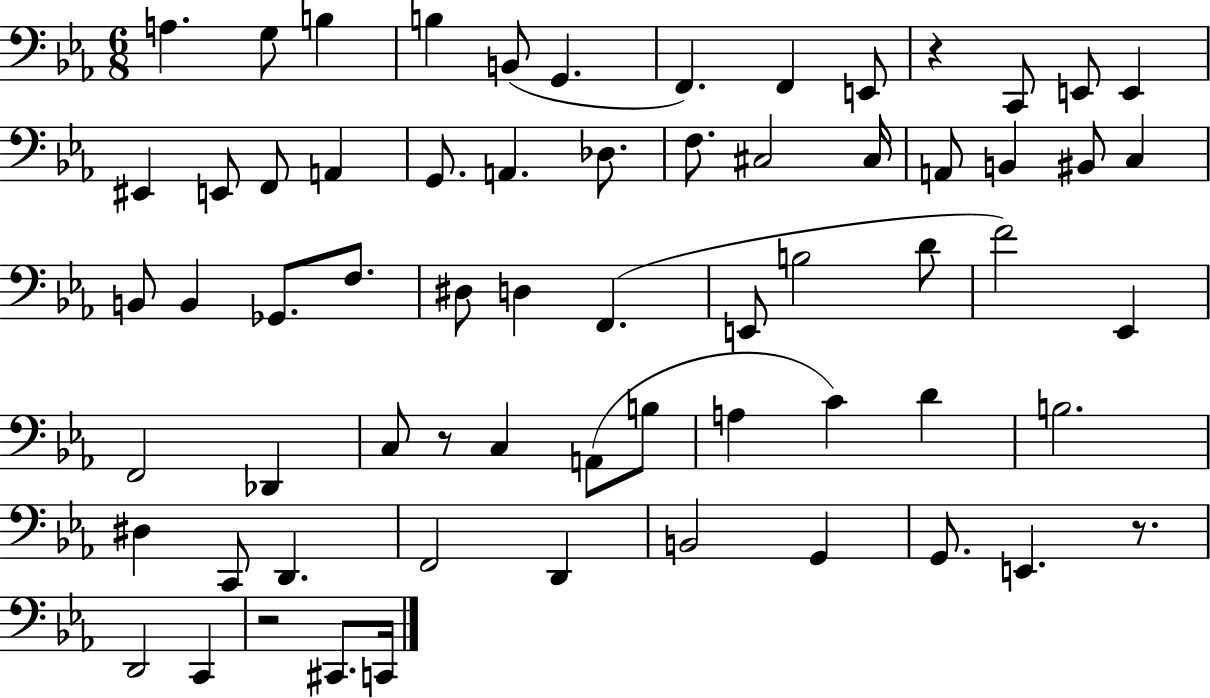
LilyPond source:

{
  \clef bass
  \numericTimeSignature
  \time 6/8
  \key ees \major
  a4. g8 b4 | b4 b,8( g,4. | f,4.) f,4 e,8 | r4 c,8 e,8 e,4 | \break eis,4 e,8 f,8 a,4 | g,8. a,4. des8. | f8. cis2 cis16 | a,8 b,4 bis,8 c4 | \break b,8 b,4 ges,8. f8. | dis8 d4 f,4.( | e,8 b2 d'8 | f'2) ees,4 | \break f,2 des,4 | c8 r8 c4 a,8( b8 | a4 c'4) d'4 | b2. | \break dis4 c,8 d,4. | f,2 d,4 | b,2 g,4 | g,8. e,4. r8. | \break d,2 c,4 | r2 cis,8. c,16 | \bar "|."
}